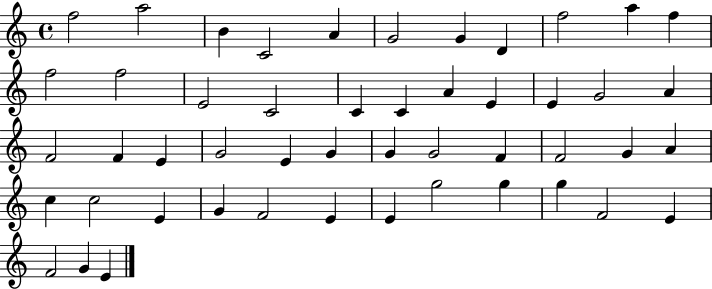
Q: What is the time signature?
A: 4/4